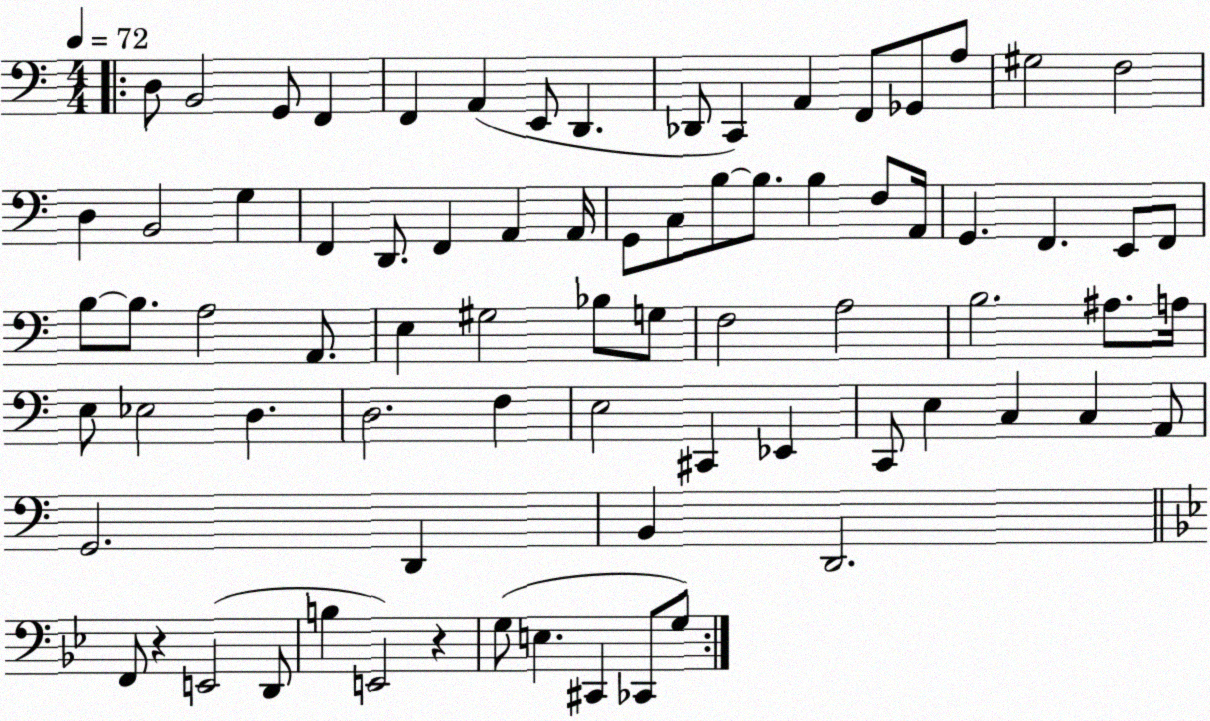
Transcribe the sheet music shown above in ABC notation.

X:1
T:
M:4/4
L:1/8
Q:1/4=72
K:C clef=bass
|: D, B,,4 G,, F,,2 | F,,2 (A,,2 E,, D,,3 | _D,, C,,2) A,,2 F,, _G,, A, | ^G,4 F,4 |
D,2 B,,4 G,2 | F,,2 D,,3/2 F,,2 A,,2 A,,/2 | G,, C, B,- B,3/2 B,2 F, A,,/2 | G,,3 F,,3 E,, F,, |
B,- B,3/2 A,4 A,,3/2 | E,2 ^G,4 _B, =G, | F,4 A,4 | B,6 ^A,3/2 =A,/2 |
E, _E,4 D,3 | D,6 F,2 | E,4 ^C,,2 _E,,2 | C,, E,2 C,2 C,2 A,, |
G,,6 D,,2 | B,,2 D,,6 ||
K:Bb clef=bass
F,, z2 (=E,,4 D,, | =B,2 =E,,4) z2 | (G, =E,3 ^C,,2 _C,, G,) :|